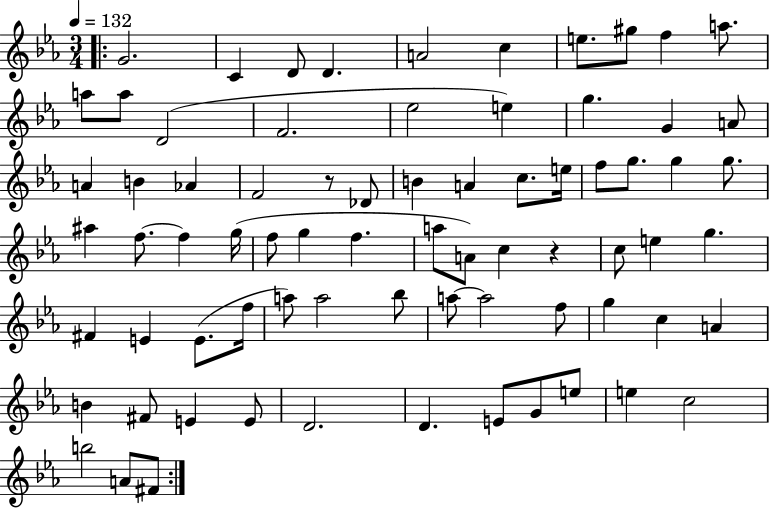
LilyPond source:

{
  \clef treble
  \numericTimeSignature
  \time 3/4
  \key ees \major
  \tempo 4 = 132
  \repeat volta 2 { \bar ".|:" g'2. | c'4 d'8 d'4. | a'2 c''4 | e''8. gis''8 f''4 a''8. | \break a''8 a''8 d'2( | f'2. | ees''2 e''4) | g''4. g'4 a'8 | \break a'4 b'4 aes'4 | f'2 r8 des'8 | b'4 a'4 c''8. e''16 | f''8 g''8. g''4 g''8. | \break ais''4 f''8.~ f''4 g''16( | f''8 g''4 f''4. | a''8 a'8) c''4 r4 | c''8 e''4 g''4. | \break fis'4 e'4 e'8.( f''16 | a''8) a''2 bes''8 | a''8~ a''2 f''8 | g''4 c''4 a'4 | \break b'4 fis'8 e'4 e'8 | d'2. | d'4. e'8 g'8 e''8 | e''4 c''2 | \break b''2 a'8 fis'8 | }
}